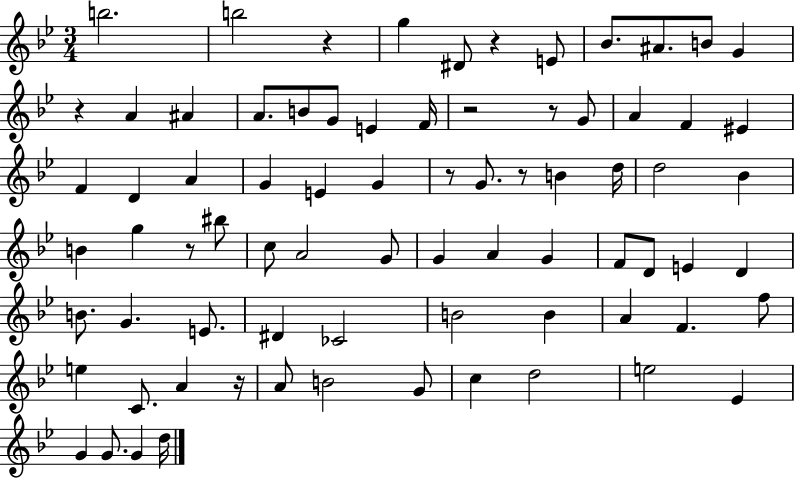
{
  \clef treble
  \numericTimeSignature
  \time 3/4
  \key bes \major
  b''2. | b''2 r4 | g''4 dis'8 r4 e'8 | bes'8. ais'8. b'8 g'4 | \break r4 a'4 ais'4 | a'8. b'8 g'8 e'4 f'16 | r2 r8 g'8 | a'4 f'4 eis'4 | \break f'4 d'4 a'4 | g'4 e'4 g'4 | r8 g'8. r8 b'4 d''16 | d''2 bes'4 | \break b'4 g''4 r8 bis''8 | c''8 a'2 g'8 | g'4 a'4 g'4 | f'8 d'8 e'4 d'4 | \break b'8. g'4. e'8. | dis'4 ces'2 | b'2 b'4 | a'4 f'4. f''8 | \break e''4 c'8. a'4 r16 | a'8 b'2 g'8 | c''4 d''2 | e''2 ees'4 | \break g'4 g'8. g'4 d''16 | \bar "|."
}